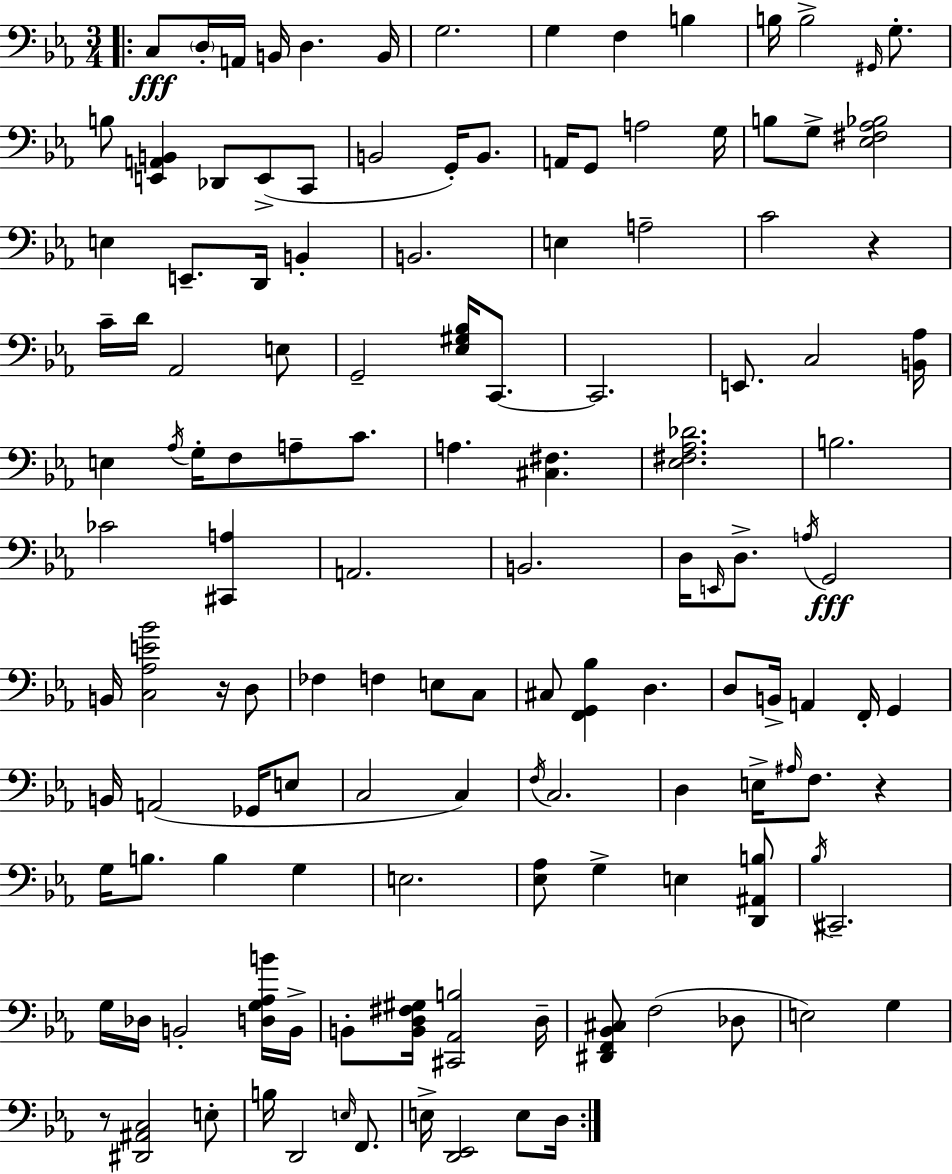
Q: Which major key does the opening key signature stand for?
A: Eb major